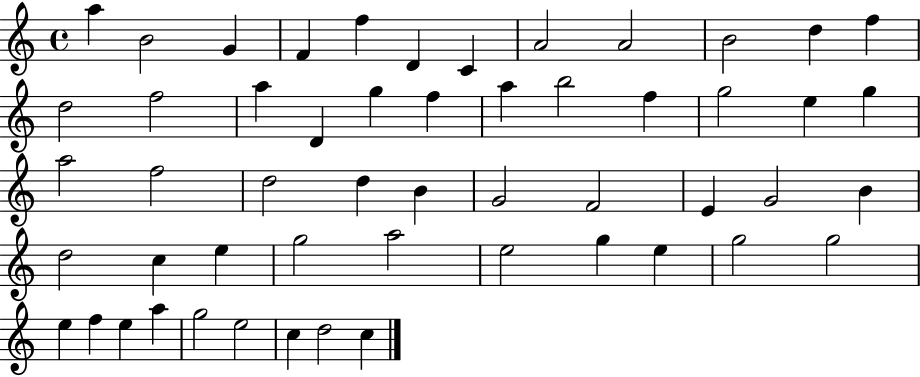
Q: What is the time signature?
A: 4/4